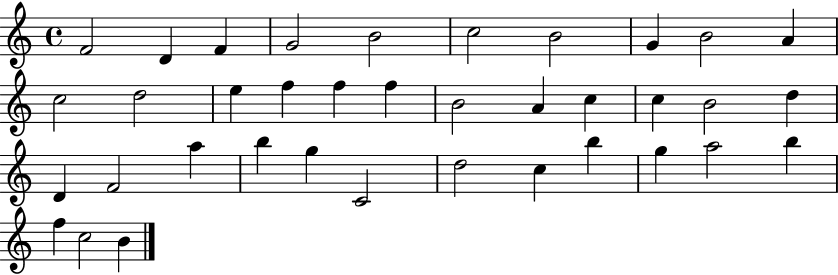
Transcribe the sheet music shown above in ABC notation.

X:1
T:
M:C
L:1/8
K:C
F4 D2 F2 | G4 B4 | c4 B4 | G2 B4 A2 |
c4 d4 | e2 f2 f2 f2 | B4 A2 c2 | c2 B4 d2 |
D2 F4 a2 | b2 g2 C4 | d4 c2 b2 | g2 a4 b2 |
f2 c4 B2 |]